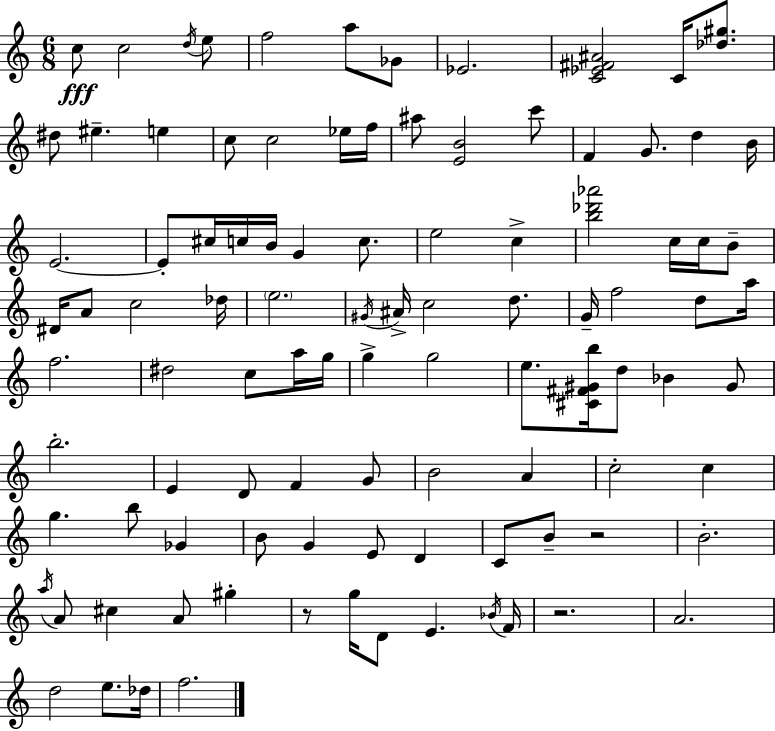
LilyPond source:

{
  \clef treble
  \numericTimeSignature
  \time 6/8
  \key c \major
  c''8\fff c''2 \acciaccatura { d''16 } e''8 | f''2 a''8 ges'8 | ees'2. | <c' ees' fis' ais'>2 c'16 <des'' gis''>8. | \break dis''8 eis''4.-- e''4 | c''8 c''2 ees''16 f''16 | ais''8 <e' b'>2 c'''8 | f'4 g'8. d''4 b'16 | \break e'2.~ | e'8-. cis''16 c''16 b'16 g'4 c''8. | e''2 c''4-> | <b'' des''' aes'''>2 c''16 c''16 b'8-- | \break dis'16 a'8 c''2 des''16 | \parenthesize e''2. | \acciaccatura { gis'16 } ais'16-> c''2 d''8. | g'16-- f''2 d''8 a''16 | \break f''2. | dis''2 c''8 a''16 g''16 | g''4-> g''2 | e''8. <cis' fis' gis' b''>16 d''8 bes'4 gis'8 | \break b''2.-. | e'4 d'8 f'4 g'8 | b'2 a'4 | c''2-. c''4 | \break g''4. b''8 ges'4 | b'8 g'4 e'8 d'4 | c'8 b'8-- r2 | b'2.-. | \break \acciaccatura { a''16 } a'8 cis''4 a'8 gis''4-. | r8 g''16 d'8 e'4. \acciaccatura { bes'16 } f'16 | r2. | a'2. | \break d''2 e''8. des''16 | f''2. | \bar "|."
}